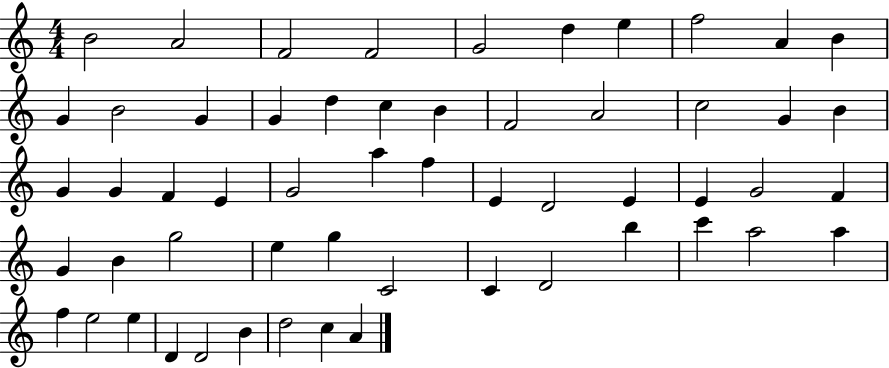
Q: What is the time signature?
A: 4/4